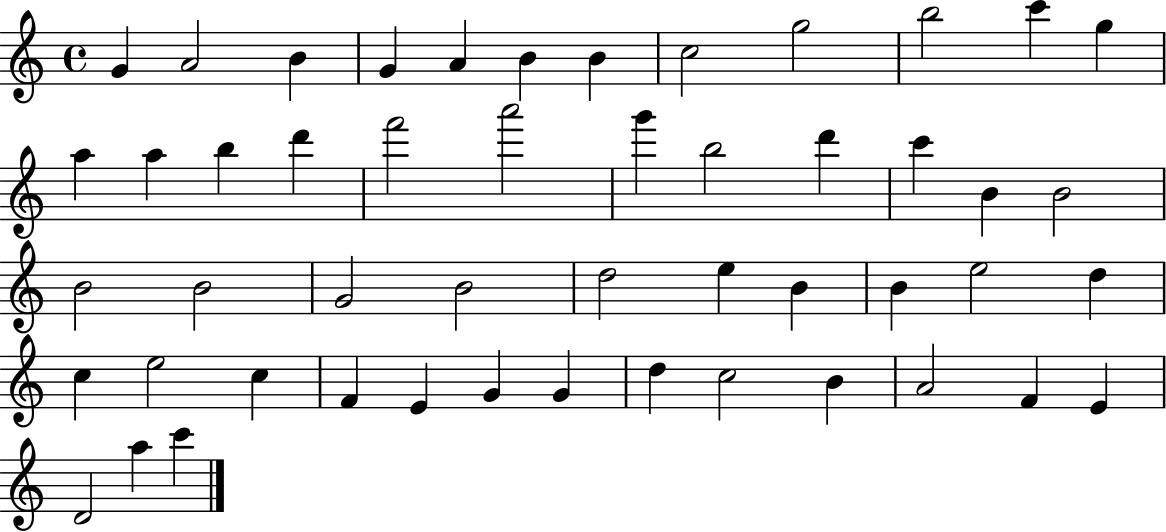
{
  \clef treble
  \time 4/4
  \defaultTimeSignature
  \key c \major
  g'4 a'2 b'4 | g'4 a'4 b'4 b'4 | c''2 g''2 | b''2 c'''4 g''4 | \break a''4 a''4 b''4 d'''4 | f'''2 a'''2 | g'''4 b''2 d'''4 | c'''4 b'4 b'2 | \break b'2 b'2 | g'2 b'2 | d''2 e''4 b'4 | b'4 e''2 d''4 | \break c''4 e''2 c''4 | f'4 e'4 g'4 g'4 | d''4 c''2 b'4 | a'2 f'4 e'4 | \break d'2 a''4 c'''4 | \bar "|."
}